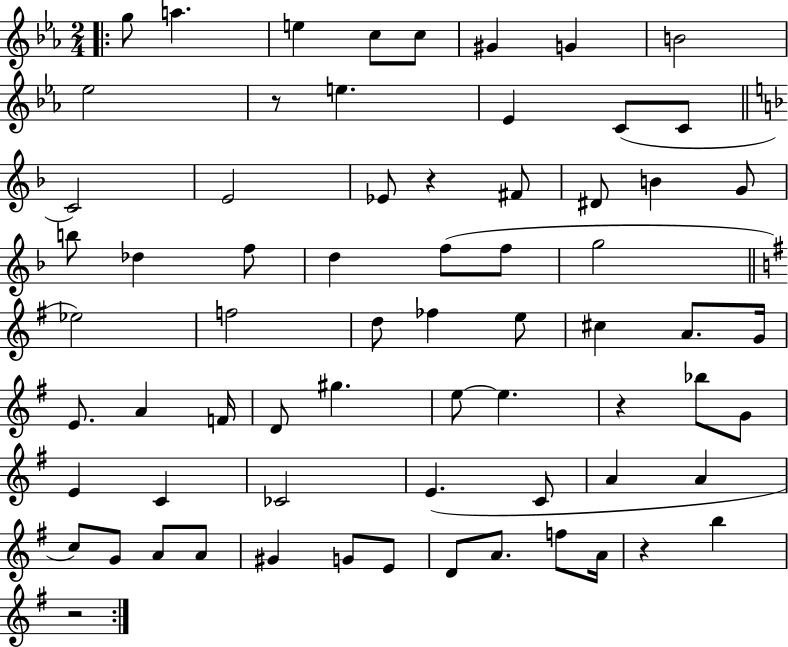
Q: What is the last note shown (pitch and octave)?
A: B5